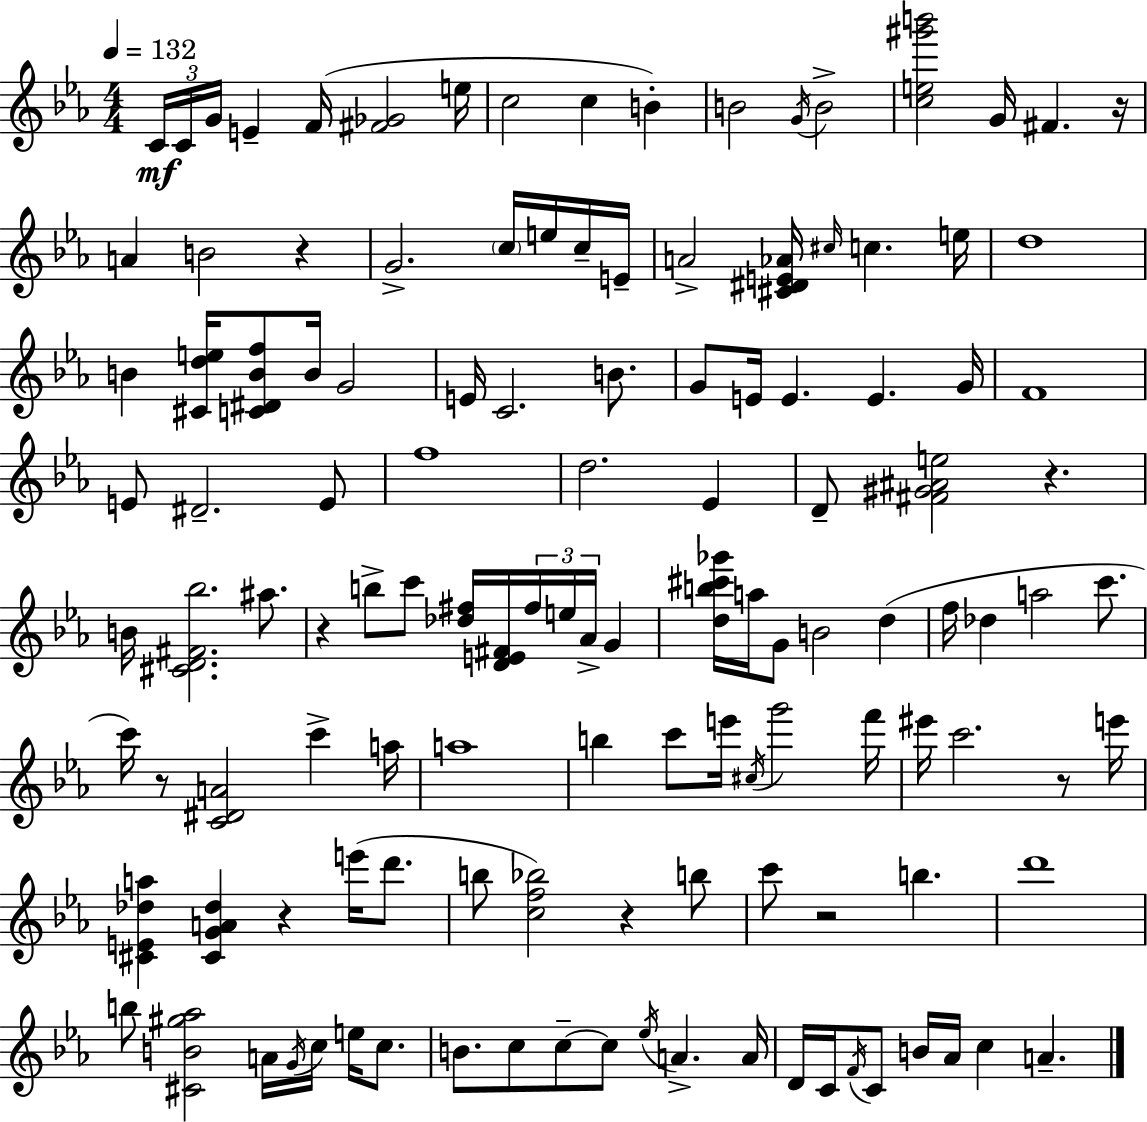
3(C4/s C4/s G4/s) E4/q F4/s [F#4,Gb4]/h E5/s C5/h C5/q B4/q B4/h {G4/s} B4/h [C5,E5,G#6,B6]/h G4/s F#4/q. R/s A4/q B4/h R/q G4/h. C5/s E5/s C5/s E4/s A4/h [C#4,D#4,E4,Ab4]/s {C#5/s} C5/q. E5/s D5/w B4/q [C#4,D5,E5]/s [C4,D#4,B4,F5]/e B4/s G4/h E4/s C4/h. B4/e. G4/e E4/s E4/q. E4/q. G4/s F4/w E4/e D#4/h. E4/e F5/w D5/h. Eb4/q D4/e [F#4,G#4,A#4,E5]/h R/q. B4/s [C#4,D4,F#4,Bb5]/h. A#5/e. R/q B5/e C6/e [Db5,F#5]/s [D4,E4,F#4]/s 3(F#5/s E5/s Ab4/s) G4/q [D5,B5,C#6,Gb6]/s A5/s G4/e B4/h D5/q F5/s Db5/q A5/h C6/e. C6/s R/e [C4,D#4,A4]/h C6/q A5/s A5/w B5/q C6/e E6/s {C#5/s} G6/h F6/s E#6/s C6/h. R/e E6/s [C#4,E4,Db5,A5]/q [C#4,G4,A4,Db5]/q R/q E6/s D6/e. B5/e [C5,F5,Bb5]/h R/q B5/e C6/e R/h B5/q. D6/w B5/e [C#4,B4,G#5,Ab5]/h A4/s {G4/s} C5/s E5/s C5/e. B4/e. C5/e C5/e C5/e {Eb5/s} A4/q. A4/s D4/s C4/s {F4/s} C4/e B4/s Ab4/s C5/q A4/q.